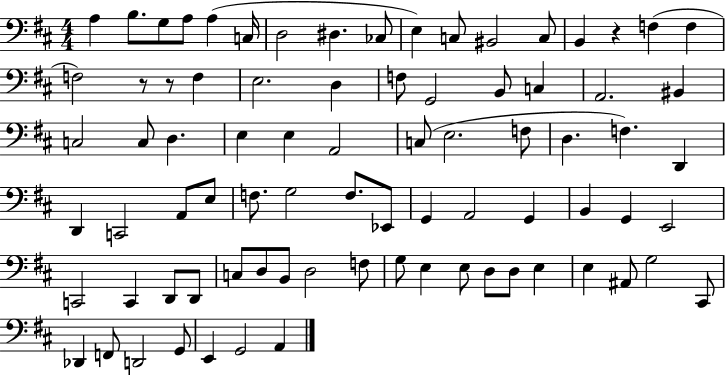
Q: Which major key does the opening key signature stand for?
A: D major